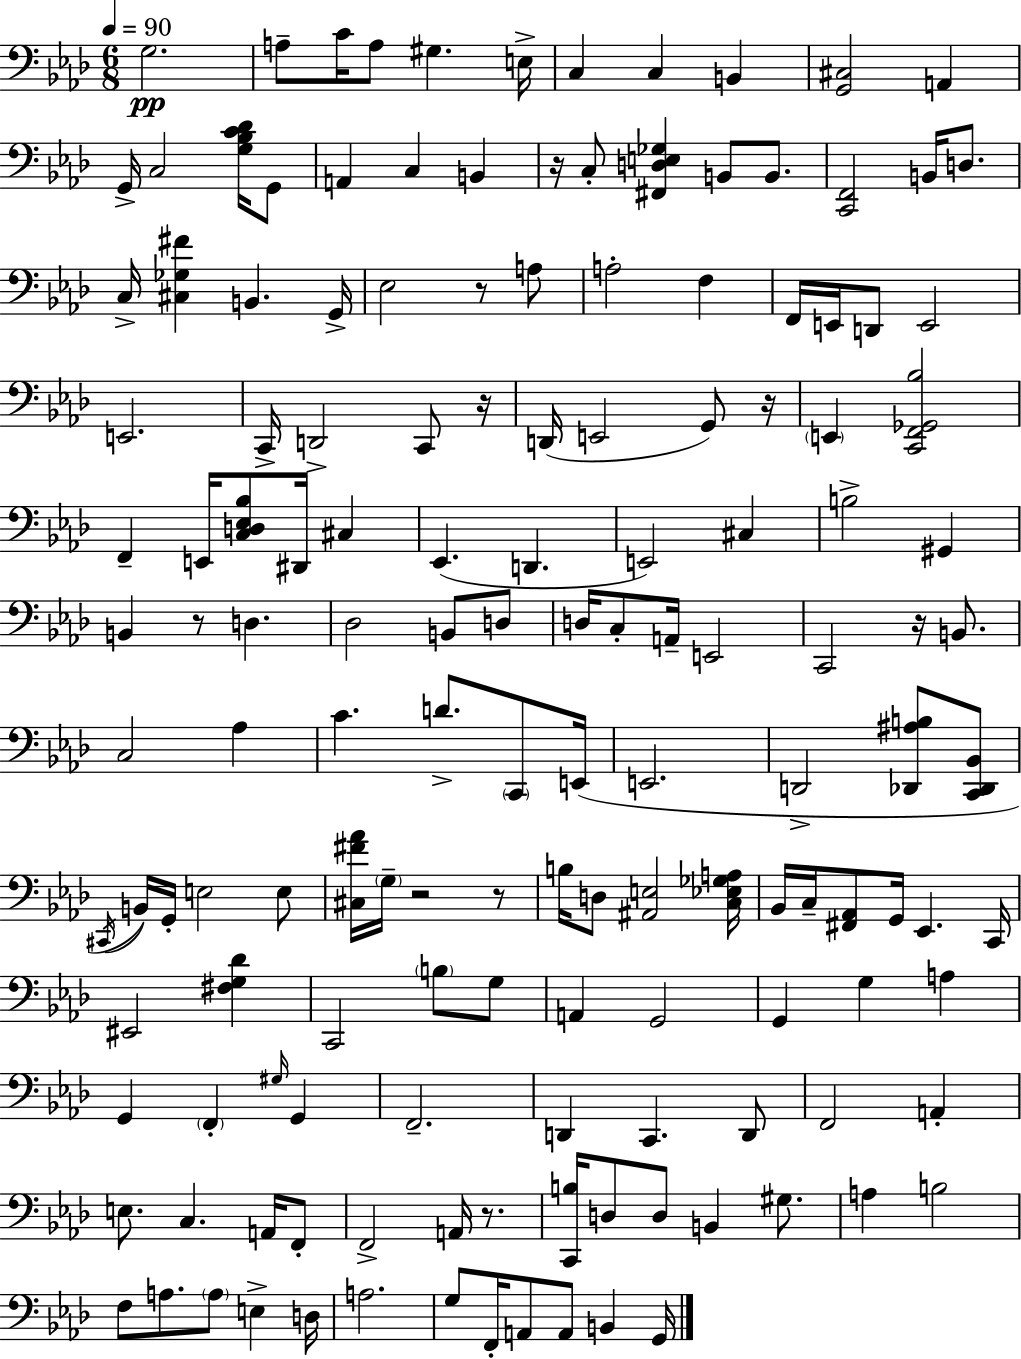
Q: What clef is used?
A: bass